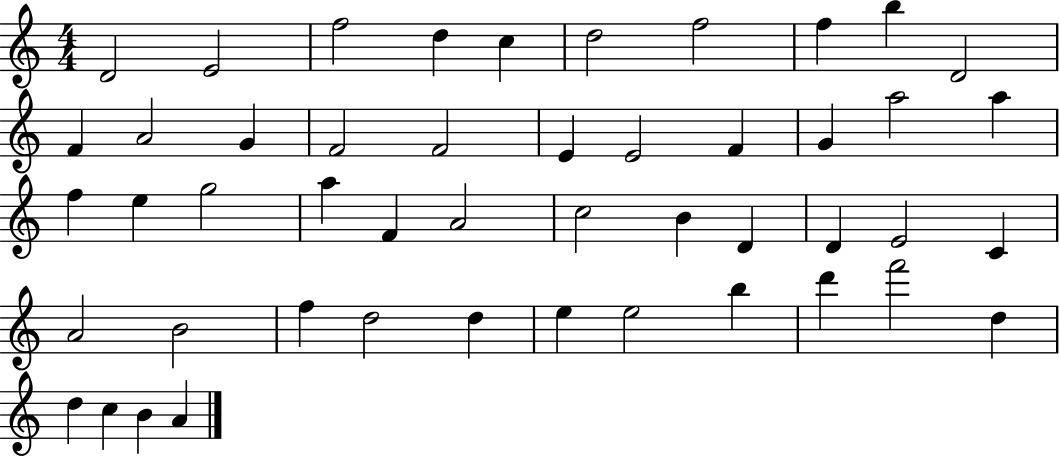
{
  \clef treble
  \numericTimeSignature
  \time 4/4
  \key c \major
  d'2 e'2 | f''2 d''4 c''4 | d''2 f''2 | f''4 b''4 d'2 | \break f'4 a'2 g'4 | f'2 f'2 | e'4 e'2 f'4 | g'4 a''2 a''4 | \break f''4 e''4 g''2 | a''4 f'4 a'2 | c''2 b'4 d'4 | d'4 e'2 c'4 | \break a'2 b'2 | f''4 d''2 d''4 | e''4 e''2 b''4 | d'''4 f'''2 d''4 | \break d''4 c''4 b'4 a'4 | \bar "|."
}